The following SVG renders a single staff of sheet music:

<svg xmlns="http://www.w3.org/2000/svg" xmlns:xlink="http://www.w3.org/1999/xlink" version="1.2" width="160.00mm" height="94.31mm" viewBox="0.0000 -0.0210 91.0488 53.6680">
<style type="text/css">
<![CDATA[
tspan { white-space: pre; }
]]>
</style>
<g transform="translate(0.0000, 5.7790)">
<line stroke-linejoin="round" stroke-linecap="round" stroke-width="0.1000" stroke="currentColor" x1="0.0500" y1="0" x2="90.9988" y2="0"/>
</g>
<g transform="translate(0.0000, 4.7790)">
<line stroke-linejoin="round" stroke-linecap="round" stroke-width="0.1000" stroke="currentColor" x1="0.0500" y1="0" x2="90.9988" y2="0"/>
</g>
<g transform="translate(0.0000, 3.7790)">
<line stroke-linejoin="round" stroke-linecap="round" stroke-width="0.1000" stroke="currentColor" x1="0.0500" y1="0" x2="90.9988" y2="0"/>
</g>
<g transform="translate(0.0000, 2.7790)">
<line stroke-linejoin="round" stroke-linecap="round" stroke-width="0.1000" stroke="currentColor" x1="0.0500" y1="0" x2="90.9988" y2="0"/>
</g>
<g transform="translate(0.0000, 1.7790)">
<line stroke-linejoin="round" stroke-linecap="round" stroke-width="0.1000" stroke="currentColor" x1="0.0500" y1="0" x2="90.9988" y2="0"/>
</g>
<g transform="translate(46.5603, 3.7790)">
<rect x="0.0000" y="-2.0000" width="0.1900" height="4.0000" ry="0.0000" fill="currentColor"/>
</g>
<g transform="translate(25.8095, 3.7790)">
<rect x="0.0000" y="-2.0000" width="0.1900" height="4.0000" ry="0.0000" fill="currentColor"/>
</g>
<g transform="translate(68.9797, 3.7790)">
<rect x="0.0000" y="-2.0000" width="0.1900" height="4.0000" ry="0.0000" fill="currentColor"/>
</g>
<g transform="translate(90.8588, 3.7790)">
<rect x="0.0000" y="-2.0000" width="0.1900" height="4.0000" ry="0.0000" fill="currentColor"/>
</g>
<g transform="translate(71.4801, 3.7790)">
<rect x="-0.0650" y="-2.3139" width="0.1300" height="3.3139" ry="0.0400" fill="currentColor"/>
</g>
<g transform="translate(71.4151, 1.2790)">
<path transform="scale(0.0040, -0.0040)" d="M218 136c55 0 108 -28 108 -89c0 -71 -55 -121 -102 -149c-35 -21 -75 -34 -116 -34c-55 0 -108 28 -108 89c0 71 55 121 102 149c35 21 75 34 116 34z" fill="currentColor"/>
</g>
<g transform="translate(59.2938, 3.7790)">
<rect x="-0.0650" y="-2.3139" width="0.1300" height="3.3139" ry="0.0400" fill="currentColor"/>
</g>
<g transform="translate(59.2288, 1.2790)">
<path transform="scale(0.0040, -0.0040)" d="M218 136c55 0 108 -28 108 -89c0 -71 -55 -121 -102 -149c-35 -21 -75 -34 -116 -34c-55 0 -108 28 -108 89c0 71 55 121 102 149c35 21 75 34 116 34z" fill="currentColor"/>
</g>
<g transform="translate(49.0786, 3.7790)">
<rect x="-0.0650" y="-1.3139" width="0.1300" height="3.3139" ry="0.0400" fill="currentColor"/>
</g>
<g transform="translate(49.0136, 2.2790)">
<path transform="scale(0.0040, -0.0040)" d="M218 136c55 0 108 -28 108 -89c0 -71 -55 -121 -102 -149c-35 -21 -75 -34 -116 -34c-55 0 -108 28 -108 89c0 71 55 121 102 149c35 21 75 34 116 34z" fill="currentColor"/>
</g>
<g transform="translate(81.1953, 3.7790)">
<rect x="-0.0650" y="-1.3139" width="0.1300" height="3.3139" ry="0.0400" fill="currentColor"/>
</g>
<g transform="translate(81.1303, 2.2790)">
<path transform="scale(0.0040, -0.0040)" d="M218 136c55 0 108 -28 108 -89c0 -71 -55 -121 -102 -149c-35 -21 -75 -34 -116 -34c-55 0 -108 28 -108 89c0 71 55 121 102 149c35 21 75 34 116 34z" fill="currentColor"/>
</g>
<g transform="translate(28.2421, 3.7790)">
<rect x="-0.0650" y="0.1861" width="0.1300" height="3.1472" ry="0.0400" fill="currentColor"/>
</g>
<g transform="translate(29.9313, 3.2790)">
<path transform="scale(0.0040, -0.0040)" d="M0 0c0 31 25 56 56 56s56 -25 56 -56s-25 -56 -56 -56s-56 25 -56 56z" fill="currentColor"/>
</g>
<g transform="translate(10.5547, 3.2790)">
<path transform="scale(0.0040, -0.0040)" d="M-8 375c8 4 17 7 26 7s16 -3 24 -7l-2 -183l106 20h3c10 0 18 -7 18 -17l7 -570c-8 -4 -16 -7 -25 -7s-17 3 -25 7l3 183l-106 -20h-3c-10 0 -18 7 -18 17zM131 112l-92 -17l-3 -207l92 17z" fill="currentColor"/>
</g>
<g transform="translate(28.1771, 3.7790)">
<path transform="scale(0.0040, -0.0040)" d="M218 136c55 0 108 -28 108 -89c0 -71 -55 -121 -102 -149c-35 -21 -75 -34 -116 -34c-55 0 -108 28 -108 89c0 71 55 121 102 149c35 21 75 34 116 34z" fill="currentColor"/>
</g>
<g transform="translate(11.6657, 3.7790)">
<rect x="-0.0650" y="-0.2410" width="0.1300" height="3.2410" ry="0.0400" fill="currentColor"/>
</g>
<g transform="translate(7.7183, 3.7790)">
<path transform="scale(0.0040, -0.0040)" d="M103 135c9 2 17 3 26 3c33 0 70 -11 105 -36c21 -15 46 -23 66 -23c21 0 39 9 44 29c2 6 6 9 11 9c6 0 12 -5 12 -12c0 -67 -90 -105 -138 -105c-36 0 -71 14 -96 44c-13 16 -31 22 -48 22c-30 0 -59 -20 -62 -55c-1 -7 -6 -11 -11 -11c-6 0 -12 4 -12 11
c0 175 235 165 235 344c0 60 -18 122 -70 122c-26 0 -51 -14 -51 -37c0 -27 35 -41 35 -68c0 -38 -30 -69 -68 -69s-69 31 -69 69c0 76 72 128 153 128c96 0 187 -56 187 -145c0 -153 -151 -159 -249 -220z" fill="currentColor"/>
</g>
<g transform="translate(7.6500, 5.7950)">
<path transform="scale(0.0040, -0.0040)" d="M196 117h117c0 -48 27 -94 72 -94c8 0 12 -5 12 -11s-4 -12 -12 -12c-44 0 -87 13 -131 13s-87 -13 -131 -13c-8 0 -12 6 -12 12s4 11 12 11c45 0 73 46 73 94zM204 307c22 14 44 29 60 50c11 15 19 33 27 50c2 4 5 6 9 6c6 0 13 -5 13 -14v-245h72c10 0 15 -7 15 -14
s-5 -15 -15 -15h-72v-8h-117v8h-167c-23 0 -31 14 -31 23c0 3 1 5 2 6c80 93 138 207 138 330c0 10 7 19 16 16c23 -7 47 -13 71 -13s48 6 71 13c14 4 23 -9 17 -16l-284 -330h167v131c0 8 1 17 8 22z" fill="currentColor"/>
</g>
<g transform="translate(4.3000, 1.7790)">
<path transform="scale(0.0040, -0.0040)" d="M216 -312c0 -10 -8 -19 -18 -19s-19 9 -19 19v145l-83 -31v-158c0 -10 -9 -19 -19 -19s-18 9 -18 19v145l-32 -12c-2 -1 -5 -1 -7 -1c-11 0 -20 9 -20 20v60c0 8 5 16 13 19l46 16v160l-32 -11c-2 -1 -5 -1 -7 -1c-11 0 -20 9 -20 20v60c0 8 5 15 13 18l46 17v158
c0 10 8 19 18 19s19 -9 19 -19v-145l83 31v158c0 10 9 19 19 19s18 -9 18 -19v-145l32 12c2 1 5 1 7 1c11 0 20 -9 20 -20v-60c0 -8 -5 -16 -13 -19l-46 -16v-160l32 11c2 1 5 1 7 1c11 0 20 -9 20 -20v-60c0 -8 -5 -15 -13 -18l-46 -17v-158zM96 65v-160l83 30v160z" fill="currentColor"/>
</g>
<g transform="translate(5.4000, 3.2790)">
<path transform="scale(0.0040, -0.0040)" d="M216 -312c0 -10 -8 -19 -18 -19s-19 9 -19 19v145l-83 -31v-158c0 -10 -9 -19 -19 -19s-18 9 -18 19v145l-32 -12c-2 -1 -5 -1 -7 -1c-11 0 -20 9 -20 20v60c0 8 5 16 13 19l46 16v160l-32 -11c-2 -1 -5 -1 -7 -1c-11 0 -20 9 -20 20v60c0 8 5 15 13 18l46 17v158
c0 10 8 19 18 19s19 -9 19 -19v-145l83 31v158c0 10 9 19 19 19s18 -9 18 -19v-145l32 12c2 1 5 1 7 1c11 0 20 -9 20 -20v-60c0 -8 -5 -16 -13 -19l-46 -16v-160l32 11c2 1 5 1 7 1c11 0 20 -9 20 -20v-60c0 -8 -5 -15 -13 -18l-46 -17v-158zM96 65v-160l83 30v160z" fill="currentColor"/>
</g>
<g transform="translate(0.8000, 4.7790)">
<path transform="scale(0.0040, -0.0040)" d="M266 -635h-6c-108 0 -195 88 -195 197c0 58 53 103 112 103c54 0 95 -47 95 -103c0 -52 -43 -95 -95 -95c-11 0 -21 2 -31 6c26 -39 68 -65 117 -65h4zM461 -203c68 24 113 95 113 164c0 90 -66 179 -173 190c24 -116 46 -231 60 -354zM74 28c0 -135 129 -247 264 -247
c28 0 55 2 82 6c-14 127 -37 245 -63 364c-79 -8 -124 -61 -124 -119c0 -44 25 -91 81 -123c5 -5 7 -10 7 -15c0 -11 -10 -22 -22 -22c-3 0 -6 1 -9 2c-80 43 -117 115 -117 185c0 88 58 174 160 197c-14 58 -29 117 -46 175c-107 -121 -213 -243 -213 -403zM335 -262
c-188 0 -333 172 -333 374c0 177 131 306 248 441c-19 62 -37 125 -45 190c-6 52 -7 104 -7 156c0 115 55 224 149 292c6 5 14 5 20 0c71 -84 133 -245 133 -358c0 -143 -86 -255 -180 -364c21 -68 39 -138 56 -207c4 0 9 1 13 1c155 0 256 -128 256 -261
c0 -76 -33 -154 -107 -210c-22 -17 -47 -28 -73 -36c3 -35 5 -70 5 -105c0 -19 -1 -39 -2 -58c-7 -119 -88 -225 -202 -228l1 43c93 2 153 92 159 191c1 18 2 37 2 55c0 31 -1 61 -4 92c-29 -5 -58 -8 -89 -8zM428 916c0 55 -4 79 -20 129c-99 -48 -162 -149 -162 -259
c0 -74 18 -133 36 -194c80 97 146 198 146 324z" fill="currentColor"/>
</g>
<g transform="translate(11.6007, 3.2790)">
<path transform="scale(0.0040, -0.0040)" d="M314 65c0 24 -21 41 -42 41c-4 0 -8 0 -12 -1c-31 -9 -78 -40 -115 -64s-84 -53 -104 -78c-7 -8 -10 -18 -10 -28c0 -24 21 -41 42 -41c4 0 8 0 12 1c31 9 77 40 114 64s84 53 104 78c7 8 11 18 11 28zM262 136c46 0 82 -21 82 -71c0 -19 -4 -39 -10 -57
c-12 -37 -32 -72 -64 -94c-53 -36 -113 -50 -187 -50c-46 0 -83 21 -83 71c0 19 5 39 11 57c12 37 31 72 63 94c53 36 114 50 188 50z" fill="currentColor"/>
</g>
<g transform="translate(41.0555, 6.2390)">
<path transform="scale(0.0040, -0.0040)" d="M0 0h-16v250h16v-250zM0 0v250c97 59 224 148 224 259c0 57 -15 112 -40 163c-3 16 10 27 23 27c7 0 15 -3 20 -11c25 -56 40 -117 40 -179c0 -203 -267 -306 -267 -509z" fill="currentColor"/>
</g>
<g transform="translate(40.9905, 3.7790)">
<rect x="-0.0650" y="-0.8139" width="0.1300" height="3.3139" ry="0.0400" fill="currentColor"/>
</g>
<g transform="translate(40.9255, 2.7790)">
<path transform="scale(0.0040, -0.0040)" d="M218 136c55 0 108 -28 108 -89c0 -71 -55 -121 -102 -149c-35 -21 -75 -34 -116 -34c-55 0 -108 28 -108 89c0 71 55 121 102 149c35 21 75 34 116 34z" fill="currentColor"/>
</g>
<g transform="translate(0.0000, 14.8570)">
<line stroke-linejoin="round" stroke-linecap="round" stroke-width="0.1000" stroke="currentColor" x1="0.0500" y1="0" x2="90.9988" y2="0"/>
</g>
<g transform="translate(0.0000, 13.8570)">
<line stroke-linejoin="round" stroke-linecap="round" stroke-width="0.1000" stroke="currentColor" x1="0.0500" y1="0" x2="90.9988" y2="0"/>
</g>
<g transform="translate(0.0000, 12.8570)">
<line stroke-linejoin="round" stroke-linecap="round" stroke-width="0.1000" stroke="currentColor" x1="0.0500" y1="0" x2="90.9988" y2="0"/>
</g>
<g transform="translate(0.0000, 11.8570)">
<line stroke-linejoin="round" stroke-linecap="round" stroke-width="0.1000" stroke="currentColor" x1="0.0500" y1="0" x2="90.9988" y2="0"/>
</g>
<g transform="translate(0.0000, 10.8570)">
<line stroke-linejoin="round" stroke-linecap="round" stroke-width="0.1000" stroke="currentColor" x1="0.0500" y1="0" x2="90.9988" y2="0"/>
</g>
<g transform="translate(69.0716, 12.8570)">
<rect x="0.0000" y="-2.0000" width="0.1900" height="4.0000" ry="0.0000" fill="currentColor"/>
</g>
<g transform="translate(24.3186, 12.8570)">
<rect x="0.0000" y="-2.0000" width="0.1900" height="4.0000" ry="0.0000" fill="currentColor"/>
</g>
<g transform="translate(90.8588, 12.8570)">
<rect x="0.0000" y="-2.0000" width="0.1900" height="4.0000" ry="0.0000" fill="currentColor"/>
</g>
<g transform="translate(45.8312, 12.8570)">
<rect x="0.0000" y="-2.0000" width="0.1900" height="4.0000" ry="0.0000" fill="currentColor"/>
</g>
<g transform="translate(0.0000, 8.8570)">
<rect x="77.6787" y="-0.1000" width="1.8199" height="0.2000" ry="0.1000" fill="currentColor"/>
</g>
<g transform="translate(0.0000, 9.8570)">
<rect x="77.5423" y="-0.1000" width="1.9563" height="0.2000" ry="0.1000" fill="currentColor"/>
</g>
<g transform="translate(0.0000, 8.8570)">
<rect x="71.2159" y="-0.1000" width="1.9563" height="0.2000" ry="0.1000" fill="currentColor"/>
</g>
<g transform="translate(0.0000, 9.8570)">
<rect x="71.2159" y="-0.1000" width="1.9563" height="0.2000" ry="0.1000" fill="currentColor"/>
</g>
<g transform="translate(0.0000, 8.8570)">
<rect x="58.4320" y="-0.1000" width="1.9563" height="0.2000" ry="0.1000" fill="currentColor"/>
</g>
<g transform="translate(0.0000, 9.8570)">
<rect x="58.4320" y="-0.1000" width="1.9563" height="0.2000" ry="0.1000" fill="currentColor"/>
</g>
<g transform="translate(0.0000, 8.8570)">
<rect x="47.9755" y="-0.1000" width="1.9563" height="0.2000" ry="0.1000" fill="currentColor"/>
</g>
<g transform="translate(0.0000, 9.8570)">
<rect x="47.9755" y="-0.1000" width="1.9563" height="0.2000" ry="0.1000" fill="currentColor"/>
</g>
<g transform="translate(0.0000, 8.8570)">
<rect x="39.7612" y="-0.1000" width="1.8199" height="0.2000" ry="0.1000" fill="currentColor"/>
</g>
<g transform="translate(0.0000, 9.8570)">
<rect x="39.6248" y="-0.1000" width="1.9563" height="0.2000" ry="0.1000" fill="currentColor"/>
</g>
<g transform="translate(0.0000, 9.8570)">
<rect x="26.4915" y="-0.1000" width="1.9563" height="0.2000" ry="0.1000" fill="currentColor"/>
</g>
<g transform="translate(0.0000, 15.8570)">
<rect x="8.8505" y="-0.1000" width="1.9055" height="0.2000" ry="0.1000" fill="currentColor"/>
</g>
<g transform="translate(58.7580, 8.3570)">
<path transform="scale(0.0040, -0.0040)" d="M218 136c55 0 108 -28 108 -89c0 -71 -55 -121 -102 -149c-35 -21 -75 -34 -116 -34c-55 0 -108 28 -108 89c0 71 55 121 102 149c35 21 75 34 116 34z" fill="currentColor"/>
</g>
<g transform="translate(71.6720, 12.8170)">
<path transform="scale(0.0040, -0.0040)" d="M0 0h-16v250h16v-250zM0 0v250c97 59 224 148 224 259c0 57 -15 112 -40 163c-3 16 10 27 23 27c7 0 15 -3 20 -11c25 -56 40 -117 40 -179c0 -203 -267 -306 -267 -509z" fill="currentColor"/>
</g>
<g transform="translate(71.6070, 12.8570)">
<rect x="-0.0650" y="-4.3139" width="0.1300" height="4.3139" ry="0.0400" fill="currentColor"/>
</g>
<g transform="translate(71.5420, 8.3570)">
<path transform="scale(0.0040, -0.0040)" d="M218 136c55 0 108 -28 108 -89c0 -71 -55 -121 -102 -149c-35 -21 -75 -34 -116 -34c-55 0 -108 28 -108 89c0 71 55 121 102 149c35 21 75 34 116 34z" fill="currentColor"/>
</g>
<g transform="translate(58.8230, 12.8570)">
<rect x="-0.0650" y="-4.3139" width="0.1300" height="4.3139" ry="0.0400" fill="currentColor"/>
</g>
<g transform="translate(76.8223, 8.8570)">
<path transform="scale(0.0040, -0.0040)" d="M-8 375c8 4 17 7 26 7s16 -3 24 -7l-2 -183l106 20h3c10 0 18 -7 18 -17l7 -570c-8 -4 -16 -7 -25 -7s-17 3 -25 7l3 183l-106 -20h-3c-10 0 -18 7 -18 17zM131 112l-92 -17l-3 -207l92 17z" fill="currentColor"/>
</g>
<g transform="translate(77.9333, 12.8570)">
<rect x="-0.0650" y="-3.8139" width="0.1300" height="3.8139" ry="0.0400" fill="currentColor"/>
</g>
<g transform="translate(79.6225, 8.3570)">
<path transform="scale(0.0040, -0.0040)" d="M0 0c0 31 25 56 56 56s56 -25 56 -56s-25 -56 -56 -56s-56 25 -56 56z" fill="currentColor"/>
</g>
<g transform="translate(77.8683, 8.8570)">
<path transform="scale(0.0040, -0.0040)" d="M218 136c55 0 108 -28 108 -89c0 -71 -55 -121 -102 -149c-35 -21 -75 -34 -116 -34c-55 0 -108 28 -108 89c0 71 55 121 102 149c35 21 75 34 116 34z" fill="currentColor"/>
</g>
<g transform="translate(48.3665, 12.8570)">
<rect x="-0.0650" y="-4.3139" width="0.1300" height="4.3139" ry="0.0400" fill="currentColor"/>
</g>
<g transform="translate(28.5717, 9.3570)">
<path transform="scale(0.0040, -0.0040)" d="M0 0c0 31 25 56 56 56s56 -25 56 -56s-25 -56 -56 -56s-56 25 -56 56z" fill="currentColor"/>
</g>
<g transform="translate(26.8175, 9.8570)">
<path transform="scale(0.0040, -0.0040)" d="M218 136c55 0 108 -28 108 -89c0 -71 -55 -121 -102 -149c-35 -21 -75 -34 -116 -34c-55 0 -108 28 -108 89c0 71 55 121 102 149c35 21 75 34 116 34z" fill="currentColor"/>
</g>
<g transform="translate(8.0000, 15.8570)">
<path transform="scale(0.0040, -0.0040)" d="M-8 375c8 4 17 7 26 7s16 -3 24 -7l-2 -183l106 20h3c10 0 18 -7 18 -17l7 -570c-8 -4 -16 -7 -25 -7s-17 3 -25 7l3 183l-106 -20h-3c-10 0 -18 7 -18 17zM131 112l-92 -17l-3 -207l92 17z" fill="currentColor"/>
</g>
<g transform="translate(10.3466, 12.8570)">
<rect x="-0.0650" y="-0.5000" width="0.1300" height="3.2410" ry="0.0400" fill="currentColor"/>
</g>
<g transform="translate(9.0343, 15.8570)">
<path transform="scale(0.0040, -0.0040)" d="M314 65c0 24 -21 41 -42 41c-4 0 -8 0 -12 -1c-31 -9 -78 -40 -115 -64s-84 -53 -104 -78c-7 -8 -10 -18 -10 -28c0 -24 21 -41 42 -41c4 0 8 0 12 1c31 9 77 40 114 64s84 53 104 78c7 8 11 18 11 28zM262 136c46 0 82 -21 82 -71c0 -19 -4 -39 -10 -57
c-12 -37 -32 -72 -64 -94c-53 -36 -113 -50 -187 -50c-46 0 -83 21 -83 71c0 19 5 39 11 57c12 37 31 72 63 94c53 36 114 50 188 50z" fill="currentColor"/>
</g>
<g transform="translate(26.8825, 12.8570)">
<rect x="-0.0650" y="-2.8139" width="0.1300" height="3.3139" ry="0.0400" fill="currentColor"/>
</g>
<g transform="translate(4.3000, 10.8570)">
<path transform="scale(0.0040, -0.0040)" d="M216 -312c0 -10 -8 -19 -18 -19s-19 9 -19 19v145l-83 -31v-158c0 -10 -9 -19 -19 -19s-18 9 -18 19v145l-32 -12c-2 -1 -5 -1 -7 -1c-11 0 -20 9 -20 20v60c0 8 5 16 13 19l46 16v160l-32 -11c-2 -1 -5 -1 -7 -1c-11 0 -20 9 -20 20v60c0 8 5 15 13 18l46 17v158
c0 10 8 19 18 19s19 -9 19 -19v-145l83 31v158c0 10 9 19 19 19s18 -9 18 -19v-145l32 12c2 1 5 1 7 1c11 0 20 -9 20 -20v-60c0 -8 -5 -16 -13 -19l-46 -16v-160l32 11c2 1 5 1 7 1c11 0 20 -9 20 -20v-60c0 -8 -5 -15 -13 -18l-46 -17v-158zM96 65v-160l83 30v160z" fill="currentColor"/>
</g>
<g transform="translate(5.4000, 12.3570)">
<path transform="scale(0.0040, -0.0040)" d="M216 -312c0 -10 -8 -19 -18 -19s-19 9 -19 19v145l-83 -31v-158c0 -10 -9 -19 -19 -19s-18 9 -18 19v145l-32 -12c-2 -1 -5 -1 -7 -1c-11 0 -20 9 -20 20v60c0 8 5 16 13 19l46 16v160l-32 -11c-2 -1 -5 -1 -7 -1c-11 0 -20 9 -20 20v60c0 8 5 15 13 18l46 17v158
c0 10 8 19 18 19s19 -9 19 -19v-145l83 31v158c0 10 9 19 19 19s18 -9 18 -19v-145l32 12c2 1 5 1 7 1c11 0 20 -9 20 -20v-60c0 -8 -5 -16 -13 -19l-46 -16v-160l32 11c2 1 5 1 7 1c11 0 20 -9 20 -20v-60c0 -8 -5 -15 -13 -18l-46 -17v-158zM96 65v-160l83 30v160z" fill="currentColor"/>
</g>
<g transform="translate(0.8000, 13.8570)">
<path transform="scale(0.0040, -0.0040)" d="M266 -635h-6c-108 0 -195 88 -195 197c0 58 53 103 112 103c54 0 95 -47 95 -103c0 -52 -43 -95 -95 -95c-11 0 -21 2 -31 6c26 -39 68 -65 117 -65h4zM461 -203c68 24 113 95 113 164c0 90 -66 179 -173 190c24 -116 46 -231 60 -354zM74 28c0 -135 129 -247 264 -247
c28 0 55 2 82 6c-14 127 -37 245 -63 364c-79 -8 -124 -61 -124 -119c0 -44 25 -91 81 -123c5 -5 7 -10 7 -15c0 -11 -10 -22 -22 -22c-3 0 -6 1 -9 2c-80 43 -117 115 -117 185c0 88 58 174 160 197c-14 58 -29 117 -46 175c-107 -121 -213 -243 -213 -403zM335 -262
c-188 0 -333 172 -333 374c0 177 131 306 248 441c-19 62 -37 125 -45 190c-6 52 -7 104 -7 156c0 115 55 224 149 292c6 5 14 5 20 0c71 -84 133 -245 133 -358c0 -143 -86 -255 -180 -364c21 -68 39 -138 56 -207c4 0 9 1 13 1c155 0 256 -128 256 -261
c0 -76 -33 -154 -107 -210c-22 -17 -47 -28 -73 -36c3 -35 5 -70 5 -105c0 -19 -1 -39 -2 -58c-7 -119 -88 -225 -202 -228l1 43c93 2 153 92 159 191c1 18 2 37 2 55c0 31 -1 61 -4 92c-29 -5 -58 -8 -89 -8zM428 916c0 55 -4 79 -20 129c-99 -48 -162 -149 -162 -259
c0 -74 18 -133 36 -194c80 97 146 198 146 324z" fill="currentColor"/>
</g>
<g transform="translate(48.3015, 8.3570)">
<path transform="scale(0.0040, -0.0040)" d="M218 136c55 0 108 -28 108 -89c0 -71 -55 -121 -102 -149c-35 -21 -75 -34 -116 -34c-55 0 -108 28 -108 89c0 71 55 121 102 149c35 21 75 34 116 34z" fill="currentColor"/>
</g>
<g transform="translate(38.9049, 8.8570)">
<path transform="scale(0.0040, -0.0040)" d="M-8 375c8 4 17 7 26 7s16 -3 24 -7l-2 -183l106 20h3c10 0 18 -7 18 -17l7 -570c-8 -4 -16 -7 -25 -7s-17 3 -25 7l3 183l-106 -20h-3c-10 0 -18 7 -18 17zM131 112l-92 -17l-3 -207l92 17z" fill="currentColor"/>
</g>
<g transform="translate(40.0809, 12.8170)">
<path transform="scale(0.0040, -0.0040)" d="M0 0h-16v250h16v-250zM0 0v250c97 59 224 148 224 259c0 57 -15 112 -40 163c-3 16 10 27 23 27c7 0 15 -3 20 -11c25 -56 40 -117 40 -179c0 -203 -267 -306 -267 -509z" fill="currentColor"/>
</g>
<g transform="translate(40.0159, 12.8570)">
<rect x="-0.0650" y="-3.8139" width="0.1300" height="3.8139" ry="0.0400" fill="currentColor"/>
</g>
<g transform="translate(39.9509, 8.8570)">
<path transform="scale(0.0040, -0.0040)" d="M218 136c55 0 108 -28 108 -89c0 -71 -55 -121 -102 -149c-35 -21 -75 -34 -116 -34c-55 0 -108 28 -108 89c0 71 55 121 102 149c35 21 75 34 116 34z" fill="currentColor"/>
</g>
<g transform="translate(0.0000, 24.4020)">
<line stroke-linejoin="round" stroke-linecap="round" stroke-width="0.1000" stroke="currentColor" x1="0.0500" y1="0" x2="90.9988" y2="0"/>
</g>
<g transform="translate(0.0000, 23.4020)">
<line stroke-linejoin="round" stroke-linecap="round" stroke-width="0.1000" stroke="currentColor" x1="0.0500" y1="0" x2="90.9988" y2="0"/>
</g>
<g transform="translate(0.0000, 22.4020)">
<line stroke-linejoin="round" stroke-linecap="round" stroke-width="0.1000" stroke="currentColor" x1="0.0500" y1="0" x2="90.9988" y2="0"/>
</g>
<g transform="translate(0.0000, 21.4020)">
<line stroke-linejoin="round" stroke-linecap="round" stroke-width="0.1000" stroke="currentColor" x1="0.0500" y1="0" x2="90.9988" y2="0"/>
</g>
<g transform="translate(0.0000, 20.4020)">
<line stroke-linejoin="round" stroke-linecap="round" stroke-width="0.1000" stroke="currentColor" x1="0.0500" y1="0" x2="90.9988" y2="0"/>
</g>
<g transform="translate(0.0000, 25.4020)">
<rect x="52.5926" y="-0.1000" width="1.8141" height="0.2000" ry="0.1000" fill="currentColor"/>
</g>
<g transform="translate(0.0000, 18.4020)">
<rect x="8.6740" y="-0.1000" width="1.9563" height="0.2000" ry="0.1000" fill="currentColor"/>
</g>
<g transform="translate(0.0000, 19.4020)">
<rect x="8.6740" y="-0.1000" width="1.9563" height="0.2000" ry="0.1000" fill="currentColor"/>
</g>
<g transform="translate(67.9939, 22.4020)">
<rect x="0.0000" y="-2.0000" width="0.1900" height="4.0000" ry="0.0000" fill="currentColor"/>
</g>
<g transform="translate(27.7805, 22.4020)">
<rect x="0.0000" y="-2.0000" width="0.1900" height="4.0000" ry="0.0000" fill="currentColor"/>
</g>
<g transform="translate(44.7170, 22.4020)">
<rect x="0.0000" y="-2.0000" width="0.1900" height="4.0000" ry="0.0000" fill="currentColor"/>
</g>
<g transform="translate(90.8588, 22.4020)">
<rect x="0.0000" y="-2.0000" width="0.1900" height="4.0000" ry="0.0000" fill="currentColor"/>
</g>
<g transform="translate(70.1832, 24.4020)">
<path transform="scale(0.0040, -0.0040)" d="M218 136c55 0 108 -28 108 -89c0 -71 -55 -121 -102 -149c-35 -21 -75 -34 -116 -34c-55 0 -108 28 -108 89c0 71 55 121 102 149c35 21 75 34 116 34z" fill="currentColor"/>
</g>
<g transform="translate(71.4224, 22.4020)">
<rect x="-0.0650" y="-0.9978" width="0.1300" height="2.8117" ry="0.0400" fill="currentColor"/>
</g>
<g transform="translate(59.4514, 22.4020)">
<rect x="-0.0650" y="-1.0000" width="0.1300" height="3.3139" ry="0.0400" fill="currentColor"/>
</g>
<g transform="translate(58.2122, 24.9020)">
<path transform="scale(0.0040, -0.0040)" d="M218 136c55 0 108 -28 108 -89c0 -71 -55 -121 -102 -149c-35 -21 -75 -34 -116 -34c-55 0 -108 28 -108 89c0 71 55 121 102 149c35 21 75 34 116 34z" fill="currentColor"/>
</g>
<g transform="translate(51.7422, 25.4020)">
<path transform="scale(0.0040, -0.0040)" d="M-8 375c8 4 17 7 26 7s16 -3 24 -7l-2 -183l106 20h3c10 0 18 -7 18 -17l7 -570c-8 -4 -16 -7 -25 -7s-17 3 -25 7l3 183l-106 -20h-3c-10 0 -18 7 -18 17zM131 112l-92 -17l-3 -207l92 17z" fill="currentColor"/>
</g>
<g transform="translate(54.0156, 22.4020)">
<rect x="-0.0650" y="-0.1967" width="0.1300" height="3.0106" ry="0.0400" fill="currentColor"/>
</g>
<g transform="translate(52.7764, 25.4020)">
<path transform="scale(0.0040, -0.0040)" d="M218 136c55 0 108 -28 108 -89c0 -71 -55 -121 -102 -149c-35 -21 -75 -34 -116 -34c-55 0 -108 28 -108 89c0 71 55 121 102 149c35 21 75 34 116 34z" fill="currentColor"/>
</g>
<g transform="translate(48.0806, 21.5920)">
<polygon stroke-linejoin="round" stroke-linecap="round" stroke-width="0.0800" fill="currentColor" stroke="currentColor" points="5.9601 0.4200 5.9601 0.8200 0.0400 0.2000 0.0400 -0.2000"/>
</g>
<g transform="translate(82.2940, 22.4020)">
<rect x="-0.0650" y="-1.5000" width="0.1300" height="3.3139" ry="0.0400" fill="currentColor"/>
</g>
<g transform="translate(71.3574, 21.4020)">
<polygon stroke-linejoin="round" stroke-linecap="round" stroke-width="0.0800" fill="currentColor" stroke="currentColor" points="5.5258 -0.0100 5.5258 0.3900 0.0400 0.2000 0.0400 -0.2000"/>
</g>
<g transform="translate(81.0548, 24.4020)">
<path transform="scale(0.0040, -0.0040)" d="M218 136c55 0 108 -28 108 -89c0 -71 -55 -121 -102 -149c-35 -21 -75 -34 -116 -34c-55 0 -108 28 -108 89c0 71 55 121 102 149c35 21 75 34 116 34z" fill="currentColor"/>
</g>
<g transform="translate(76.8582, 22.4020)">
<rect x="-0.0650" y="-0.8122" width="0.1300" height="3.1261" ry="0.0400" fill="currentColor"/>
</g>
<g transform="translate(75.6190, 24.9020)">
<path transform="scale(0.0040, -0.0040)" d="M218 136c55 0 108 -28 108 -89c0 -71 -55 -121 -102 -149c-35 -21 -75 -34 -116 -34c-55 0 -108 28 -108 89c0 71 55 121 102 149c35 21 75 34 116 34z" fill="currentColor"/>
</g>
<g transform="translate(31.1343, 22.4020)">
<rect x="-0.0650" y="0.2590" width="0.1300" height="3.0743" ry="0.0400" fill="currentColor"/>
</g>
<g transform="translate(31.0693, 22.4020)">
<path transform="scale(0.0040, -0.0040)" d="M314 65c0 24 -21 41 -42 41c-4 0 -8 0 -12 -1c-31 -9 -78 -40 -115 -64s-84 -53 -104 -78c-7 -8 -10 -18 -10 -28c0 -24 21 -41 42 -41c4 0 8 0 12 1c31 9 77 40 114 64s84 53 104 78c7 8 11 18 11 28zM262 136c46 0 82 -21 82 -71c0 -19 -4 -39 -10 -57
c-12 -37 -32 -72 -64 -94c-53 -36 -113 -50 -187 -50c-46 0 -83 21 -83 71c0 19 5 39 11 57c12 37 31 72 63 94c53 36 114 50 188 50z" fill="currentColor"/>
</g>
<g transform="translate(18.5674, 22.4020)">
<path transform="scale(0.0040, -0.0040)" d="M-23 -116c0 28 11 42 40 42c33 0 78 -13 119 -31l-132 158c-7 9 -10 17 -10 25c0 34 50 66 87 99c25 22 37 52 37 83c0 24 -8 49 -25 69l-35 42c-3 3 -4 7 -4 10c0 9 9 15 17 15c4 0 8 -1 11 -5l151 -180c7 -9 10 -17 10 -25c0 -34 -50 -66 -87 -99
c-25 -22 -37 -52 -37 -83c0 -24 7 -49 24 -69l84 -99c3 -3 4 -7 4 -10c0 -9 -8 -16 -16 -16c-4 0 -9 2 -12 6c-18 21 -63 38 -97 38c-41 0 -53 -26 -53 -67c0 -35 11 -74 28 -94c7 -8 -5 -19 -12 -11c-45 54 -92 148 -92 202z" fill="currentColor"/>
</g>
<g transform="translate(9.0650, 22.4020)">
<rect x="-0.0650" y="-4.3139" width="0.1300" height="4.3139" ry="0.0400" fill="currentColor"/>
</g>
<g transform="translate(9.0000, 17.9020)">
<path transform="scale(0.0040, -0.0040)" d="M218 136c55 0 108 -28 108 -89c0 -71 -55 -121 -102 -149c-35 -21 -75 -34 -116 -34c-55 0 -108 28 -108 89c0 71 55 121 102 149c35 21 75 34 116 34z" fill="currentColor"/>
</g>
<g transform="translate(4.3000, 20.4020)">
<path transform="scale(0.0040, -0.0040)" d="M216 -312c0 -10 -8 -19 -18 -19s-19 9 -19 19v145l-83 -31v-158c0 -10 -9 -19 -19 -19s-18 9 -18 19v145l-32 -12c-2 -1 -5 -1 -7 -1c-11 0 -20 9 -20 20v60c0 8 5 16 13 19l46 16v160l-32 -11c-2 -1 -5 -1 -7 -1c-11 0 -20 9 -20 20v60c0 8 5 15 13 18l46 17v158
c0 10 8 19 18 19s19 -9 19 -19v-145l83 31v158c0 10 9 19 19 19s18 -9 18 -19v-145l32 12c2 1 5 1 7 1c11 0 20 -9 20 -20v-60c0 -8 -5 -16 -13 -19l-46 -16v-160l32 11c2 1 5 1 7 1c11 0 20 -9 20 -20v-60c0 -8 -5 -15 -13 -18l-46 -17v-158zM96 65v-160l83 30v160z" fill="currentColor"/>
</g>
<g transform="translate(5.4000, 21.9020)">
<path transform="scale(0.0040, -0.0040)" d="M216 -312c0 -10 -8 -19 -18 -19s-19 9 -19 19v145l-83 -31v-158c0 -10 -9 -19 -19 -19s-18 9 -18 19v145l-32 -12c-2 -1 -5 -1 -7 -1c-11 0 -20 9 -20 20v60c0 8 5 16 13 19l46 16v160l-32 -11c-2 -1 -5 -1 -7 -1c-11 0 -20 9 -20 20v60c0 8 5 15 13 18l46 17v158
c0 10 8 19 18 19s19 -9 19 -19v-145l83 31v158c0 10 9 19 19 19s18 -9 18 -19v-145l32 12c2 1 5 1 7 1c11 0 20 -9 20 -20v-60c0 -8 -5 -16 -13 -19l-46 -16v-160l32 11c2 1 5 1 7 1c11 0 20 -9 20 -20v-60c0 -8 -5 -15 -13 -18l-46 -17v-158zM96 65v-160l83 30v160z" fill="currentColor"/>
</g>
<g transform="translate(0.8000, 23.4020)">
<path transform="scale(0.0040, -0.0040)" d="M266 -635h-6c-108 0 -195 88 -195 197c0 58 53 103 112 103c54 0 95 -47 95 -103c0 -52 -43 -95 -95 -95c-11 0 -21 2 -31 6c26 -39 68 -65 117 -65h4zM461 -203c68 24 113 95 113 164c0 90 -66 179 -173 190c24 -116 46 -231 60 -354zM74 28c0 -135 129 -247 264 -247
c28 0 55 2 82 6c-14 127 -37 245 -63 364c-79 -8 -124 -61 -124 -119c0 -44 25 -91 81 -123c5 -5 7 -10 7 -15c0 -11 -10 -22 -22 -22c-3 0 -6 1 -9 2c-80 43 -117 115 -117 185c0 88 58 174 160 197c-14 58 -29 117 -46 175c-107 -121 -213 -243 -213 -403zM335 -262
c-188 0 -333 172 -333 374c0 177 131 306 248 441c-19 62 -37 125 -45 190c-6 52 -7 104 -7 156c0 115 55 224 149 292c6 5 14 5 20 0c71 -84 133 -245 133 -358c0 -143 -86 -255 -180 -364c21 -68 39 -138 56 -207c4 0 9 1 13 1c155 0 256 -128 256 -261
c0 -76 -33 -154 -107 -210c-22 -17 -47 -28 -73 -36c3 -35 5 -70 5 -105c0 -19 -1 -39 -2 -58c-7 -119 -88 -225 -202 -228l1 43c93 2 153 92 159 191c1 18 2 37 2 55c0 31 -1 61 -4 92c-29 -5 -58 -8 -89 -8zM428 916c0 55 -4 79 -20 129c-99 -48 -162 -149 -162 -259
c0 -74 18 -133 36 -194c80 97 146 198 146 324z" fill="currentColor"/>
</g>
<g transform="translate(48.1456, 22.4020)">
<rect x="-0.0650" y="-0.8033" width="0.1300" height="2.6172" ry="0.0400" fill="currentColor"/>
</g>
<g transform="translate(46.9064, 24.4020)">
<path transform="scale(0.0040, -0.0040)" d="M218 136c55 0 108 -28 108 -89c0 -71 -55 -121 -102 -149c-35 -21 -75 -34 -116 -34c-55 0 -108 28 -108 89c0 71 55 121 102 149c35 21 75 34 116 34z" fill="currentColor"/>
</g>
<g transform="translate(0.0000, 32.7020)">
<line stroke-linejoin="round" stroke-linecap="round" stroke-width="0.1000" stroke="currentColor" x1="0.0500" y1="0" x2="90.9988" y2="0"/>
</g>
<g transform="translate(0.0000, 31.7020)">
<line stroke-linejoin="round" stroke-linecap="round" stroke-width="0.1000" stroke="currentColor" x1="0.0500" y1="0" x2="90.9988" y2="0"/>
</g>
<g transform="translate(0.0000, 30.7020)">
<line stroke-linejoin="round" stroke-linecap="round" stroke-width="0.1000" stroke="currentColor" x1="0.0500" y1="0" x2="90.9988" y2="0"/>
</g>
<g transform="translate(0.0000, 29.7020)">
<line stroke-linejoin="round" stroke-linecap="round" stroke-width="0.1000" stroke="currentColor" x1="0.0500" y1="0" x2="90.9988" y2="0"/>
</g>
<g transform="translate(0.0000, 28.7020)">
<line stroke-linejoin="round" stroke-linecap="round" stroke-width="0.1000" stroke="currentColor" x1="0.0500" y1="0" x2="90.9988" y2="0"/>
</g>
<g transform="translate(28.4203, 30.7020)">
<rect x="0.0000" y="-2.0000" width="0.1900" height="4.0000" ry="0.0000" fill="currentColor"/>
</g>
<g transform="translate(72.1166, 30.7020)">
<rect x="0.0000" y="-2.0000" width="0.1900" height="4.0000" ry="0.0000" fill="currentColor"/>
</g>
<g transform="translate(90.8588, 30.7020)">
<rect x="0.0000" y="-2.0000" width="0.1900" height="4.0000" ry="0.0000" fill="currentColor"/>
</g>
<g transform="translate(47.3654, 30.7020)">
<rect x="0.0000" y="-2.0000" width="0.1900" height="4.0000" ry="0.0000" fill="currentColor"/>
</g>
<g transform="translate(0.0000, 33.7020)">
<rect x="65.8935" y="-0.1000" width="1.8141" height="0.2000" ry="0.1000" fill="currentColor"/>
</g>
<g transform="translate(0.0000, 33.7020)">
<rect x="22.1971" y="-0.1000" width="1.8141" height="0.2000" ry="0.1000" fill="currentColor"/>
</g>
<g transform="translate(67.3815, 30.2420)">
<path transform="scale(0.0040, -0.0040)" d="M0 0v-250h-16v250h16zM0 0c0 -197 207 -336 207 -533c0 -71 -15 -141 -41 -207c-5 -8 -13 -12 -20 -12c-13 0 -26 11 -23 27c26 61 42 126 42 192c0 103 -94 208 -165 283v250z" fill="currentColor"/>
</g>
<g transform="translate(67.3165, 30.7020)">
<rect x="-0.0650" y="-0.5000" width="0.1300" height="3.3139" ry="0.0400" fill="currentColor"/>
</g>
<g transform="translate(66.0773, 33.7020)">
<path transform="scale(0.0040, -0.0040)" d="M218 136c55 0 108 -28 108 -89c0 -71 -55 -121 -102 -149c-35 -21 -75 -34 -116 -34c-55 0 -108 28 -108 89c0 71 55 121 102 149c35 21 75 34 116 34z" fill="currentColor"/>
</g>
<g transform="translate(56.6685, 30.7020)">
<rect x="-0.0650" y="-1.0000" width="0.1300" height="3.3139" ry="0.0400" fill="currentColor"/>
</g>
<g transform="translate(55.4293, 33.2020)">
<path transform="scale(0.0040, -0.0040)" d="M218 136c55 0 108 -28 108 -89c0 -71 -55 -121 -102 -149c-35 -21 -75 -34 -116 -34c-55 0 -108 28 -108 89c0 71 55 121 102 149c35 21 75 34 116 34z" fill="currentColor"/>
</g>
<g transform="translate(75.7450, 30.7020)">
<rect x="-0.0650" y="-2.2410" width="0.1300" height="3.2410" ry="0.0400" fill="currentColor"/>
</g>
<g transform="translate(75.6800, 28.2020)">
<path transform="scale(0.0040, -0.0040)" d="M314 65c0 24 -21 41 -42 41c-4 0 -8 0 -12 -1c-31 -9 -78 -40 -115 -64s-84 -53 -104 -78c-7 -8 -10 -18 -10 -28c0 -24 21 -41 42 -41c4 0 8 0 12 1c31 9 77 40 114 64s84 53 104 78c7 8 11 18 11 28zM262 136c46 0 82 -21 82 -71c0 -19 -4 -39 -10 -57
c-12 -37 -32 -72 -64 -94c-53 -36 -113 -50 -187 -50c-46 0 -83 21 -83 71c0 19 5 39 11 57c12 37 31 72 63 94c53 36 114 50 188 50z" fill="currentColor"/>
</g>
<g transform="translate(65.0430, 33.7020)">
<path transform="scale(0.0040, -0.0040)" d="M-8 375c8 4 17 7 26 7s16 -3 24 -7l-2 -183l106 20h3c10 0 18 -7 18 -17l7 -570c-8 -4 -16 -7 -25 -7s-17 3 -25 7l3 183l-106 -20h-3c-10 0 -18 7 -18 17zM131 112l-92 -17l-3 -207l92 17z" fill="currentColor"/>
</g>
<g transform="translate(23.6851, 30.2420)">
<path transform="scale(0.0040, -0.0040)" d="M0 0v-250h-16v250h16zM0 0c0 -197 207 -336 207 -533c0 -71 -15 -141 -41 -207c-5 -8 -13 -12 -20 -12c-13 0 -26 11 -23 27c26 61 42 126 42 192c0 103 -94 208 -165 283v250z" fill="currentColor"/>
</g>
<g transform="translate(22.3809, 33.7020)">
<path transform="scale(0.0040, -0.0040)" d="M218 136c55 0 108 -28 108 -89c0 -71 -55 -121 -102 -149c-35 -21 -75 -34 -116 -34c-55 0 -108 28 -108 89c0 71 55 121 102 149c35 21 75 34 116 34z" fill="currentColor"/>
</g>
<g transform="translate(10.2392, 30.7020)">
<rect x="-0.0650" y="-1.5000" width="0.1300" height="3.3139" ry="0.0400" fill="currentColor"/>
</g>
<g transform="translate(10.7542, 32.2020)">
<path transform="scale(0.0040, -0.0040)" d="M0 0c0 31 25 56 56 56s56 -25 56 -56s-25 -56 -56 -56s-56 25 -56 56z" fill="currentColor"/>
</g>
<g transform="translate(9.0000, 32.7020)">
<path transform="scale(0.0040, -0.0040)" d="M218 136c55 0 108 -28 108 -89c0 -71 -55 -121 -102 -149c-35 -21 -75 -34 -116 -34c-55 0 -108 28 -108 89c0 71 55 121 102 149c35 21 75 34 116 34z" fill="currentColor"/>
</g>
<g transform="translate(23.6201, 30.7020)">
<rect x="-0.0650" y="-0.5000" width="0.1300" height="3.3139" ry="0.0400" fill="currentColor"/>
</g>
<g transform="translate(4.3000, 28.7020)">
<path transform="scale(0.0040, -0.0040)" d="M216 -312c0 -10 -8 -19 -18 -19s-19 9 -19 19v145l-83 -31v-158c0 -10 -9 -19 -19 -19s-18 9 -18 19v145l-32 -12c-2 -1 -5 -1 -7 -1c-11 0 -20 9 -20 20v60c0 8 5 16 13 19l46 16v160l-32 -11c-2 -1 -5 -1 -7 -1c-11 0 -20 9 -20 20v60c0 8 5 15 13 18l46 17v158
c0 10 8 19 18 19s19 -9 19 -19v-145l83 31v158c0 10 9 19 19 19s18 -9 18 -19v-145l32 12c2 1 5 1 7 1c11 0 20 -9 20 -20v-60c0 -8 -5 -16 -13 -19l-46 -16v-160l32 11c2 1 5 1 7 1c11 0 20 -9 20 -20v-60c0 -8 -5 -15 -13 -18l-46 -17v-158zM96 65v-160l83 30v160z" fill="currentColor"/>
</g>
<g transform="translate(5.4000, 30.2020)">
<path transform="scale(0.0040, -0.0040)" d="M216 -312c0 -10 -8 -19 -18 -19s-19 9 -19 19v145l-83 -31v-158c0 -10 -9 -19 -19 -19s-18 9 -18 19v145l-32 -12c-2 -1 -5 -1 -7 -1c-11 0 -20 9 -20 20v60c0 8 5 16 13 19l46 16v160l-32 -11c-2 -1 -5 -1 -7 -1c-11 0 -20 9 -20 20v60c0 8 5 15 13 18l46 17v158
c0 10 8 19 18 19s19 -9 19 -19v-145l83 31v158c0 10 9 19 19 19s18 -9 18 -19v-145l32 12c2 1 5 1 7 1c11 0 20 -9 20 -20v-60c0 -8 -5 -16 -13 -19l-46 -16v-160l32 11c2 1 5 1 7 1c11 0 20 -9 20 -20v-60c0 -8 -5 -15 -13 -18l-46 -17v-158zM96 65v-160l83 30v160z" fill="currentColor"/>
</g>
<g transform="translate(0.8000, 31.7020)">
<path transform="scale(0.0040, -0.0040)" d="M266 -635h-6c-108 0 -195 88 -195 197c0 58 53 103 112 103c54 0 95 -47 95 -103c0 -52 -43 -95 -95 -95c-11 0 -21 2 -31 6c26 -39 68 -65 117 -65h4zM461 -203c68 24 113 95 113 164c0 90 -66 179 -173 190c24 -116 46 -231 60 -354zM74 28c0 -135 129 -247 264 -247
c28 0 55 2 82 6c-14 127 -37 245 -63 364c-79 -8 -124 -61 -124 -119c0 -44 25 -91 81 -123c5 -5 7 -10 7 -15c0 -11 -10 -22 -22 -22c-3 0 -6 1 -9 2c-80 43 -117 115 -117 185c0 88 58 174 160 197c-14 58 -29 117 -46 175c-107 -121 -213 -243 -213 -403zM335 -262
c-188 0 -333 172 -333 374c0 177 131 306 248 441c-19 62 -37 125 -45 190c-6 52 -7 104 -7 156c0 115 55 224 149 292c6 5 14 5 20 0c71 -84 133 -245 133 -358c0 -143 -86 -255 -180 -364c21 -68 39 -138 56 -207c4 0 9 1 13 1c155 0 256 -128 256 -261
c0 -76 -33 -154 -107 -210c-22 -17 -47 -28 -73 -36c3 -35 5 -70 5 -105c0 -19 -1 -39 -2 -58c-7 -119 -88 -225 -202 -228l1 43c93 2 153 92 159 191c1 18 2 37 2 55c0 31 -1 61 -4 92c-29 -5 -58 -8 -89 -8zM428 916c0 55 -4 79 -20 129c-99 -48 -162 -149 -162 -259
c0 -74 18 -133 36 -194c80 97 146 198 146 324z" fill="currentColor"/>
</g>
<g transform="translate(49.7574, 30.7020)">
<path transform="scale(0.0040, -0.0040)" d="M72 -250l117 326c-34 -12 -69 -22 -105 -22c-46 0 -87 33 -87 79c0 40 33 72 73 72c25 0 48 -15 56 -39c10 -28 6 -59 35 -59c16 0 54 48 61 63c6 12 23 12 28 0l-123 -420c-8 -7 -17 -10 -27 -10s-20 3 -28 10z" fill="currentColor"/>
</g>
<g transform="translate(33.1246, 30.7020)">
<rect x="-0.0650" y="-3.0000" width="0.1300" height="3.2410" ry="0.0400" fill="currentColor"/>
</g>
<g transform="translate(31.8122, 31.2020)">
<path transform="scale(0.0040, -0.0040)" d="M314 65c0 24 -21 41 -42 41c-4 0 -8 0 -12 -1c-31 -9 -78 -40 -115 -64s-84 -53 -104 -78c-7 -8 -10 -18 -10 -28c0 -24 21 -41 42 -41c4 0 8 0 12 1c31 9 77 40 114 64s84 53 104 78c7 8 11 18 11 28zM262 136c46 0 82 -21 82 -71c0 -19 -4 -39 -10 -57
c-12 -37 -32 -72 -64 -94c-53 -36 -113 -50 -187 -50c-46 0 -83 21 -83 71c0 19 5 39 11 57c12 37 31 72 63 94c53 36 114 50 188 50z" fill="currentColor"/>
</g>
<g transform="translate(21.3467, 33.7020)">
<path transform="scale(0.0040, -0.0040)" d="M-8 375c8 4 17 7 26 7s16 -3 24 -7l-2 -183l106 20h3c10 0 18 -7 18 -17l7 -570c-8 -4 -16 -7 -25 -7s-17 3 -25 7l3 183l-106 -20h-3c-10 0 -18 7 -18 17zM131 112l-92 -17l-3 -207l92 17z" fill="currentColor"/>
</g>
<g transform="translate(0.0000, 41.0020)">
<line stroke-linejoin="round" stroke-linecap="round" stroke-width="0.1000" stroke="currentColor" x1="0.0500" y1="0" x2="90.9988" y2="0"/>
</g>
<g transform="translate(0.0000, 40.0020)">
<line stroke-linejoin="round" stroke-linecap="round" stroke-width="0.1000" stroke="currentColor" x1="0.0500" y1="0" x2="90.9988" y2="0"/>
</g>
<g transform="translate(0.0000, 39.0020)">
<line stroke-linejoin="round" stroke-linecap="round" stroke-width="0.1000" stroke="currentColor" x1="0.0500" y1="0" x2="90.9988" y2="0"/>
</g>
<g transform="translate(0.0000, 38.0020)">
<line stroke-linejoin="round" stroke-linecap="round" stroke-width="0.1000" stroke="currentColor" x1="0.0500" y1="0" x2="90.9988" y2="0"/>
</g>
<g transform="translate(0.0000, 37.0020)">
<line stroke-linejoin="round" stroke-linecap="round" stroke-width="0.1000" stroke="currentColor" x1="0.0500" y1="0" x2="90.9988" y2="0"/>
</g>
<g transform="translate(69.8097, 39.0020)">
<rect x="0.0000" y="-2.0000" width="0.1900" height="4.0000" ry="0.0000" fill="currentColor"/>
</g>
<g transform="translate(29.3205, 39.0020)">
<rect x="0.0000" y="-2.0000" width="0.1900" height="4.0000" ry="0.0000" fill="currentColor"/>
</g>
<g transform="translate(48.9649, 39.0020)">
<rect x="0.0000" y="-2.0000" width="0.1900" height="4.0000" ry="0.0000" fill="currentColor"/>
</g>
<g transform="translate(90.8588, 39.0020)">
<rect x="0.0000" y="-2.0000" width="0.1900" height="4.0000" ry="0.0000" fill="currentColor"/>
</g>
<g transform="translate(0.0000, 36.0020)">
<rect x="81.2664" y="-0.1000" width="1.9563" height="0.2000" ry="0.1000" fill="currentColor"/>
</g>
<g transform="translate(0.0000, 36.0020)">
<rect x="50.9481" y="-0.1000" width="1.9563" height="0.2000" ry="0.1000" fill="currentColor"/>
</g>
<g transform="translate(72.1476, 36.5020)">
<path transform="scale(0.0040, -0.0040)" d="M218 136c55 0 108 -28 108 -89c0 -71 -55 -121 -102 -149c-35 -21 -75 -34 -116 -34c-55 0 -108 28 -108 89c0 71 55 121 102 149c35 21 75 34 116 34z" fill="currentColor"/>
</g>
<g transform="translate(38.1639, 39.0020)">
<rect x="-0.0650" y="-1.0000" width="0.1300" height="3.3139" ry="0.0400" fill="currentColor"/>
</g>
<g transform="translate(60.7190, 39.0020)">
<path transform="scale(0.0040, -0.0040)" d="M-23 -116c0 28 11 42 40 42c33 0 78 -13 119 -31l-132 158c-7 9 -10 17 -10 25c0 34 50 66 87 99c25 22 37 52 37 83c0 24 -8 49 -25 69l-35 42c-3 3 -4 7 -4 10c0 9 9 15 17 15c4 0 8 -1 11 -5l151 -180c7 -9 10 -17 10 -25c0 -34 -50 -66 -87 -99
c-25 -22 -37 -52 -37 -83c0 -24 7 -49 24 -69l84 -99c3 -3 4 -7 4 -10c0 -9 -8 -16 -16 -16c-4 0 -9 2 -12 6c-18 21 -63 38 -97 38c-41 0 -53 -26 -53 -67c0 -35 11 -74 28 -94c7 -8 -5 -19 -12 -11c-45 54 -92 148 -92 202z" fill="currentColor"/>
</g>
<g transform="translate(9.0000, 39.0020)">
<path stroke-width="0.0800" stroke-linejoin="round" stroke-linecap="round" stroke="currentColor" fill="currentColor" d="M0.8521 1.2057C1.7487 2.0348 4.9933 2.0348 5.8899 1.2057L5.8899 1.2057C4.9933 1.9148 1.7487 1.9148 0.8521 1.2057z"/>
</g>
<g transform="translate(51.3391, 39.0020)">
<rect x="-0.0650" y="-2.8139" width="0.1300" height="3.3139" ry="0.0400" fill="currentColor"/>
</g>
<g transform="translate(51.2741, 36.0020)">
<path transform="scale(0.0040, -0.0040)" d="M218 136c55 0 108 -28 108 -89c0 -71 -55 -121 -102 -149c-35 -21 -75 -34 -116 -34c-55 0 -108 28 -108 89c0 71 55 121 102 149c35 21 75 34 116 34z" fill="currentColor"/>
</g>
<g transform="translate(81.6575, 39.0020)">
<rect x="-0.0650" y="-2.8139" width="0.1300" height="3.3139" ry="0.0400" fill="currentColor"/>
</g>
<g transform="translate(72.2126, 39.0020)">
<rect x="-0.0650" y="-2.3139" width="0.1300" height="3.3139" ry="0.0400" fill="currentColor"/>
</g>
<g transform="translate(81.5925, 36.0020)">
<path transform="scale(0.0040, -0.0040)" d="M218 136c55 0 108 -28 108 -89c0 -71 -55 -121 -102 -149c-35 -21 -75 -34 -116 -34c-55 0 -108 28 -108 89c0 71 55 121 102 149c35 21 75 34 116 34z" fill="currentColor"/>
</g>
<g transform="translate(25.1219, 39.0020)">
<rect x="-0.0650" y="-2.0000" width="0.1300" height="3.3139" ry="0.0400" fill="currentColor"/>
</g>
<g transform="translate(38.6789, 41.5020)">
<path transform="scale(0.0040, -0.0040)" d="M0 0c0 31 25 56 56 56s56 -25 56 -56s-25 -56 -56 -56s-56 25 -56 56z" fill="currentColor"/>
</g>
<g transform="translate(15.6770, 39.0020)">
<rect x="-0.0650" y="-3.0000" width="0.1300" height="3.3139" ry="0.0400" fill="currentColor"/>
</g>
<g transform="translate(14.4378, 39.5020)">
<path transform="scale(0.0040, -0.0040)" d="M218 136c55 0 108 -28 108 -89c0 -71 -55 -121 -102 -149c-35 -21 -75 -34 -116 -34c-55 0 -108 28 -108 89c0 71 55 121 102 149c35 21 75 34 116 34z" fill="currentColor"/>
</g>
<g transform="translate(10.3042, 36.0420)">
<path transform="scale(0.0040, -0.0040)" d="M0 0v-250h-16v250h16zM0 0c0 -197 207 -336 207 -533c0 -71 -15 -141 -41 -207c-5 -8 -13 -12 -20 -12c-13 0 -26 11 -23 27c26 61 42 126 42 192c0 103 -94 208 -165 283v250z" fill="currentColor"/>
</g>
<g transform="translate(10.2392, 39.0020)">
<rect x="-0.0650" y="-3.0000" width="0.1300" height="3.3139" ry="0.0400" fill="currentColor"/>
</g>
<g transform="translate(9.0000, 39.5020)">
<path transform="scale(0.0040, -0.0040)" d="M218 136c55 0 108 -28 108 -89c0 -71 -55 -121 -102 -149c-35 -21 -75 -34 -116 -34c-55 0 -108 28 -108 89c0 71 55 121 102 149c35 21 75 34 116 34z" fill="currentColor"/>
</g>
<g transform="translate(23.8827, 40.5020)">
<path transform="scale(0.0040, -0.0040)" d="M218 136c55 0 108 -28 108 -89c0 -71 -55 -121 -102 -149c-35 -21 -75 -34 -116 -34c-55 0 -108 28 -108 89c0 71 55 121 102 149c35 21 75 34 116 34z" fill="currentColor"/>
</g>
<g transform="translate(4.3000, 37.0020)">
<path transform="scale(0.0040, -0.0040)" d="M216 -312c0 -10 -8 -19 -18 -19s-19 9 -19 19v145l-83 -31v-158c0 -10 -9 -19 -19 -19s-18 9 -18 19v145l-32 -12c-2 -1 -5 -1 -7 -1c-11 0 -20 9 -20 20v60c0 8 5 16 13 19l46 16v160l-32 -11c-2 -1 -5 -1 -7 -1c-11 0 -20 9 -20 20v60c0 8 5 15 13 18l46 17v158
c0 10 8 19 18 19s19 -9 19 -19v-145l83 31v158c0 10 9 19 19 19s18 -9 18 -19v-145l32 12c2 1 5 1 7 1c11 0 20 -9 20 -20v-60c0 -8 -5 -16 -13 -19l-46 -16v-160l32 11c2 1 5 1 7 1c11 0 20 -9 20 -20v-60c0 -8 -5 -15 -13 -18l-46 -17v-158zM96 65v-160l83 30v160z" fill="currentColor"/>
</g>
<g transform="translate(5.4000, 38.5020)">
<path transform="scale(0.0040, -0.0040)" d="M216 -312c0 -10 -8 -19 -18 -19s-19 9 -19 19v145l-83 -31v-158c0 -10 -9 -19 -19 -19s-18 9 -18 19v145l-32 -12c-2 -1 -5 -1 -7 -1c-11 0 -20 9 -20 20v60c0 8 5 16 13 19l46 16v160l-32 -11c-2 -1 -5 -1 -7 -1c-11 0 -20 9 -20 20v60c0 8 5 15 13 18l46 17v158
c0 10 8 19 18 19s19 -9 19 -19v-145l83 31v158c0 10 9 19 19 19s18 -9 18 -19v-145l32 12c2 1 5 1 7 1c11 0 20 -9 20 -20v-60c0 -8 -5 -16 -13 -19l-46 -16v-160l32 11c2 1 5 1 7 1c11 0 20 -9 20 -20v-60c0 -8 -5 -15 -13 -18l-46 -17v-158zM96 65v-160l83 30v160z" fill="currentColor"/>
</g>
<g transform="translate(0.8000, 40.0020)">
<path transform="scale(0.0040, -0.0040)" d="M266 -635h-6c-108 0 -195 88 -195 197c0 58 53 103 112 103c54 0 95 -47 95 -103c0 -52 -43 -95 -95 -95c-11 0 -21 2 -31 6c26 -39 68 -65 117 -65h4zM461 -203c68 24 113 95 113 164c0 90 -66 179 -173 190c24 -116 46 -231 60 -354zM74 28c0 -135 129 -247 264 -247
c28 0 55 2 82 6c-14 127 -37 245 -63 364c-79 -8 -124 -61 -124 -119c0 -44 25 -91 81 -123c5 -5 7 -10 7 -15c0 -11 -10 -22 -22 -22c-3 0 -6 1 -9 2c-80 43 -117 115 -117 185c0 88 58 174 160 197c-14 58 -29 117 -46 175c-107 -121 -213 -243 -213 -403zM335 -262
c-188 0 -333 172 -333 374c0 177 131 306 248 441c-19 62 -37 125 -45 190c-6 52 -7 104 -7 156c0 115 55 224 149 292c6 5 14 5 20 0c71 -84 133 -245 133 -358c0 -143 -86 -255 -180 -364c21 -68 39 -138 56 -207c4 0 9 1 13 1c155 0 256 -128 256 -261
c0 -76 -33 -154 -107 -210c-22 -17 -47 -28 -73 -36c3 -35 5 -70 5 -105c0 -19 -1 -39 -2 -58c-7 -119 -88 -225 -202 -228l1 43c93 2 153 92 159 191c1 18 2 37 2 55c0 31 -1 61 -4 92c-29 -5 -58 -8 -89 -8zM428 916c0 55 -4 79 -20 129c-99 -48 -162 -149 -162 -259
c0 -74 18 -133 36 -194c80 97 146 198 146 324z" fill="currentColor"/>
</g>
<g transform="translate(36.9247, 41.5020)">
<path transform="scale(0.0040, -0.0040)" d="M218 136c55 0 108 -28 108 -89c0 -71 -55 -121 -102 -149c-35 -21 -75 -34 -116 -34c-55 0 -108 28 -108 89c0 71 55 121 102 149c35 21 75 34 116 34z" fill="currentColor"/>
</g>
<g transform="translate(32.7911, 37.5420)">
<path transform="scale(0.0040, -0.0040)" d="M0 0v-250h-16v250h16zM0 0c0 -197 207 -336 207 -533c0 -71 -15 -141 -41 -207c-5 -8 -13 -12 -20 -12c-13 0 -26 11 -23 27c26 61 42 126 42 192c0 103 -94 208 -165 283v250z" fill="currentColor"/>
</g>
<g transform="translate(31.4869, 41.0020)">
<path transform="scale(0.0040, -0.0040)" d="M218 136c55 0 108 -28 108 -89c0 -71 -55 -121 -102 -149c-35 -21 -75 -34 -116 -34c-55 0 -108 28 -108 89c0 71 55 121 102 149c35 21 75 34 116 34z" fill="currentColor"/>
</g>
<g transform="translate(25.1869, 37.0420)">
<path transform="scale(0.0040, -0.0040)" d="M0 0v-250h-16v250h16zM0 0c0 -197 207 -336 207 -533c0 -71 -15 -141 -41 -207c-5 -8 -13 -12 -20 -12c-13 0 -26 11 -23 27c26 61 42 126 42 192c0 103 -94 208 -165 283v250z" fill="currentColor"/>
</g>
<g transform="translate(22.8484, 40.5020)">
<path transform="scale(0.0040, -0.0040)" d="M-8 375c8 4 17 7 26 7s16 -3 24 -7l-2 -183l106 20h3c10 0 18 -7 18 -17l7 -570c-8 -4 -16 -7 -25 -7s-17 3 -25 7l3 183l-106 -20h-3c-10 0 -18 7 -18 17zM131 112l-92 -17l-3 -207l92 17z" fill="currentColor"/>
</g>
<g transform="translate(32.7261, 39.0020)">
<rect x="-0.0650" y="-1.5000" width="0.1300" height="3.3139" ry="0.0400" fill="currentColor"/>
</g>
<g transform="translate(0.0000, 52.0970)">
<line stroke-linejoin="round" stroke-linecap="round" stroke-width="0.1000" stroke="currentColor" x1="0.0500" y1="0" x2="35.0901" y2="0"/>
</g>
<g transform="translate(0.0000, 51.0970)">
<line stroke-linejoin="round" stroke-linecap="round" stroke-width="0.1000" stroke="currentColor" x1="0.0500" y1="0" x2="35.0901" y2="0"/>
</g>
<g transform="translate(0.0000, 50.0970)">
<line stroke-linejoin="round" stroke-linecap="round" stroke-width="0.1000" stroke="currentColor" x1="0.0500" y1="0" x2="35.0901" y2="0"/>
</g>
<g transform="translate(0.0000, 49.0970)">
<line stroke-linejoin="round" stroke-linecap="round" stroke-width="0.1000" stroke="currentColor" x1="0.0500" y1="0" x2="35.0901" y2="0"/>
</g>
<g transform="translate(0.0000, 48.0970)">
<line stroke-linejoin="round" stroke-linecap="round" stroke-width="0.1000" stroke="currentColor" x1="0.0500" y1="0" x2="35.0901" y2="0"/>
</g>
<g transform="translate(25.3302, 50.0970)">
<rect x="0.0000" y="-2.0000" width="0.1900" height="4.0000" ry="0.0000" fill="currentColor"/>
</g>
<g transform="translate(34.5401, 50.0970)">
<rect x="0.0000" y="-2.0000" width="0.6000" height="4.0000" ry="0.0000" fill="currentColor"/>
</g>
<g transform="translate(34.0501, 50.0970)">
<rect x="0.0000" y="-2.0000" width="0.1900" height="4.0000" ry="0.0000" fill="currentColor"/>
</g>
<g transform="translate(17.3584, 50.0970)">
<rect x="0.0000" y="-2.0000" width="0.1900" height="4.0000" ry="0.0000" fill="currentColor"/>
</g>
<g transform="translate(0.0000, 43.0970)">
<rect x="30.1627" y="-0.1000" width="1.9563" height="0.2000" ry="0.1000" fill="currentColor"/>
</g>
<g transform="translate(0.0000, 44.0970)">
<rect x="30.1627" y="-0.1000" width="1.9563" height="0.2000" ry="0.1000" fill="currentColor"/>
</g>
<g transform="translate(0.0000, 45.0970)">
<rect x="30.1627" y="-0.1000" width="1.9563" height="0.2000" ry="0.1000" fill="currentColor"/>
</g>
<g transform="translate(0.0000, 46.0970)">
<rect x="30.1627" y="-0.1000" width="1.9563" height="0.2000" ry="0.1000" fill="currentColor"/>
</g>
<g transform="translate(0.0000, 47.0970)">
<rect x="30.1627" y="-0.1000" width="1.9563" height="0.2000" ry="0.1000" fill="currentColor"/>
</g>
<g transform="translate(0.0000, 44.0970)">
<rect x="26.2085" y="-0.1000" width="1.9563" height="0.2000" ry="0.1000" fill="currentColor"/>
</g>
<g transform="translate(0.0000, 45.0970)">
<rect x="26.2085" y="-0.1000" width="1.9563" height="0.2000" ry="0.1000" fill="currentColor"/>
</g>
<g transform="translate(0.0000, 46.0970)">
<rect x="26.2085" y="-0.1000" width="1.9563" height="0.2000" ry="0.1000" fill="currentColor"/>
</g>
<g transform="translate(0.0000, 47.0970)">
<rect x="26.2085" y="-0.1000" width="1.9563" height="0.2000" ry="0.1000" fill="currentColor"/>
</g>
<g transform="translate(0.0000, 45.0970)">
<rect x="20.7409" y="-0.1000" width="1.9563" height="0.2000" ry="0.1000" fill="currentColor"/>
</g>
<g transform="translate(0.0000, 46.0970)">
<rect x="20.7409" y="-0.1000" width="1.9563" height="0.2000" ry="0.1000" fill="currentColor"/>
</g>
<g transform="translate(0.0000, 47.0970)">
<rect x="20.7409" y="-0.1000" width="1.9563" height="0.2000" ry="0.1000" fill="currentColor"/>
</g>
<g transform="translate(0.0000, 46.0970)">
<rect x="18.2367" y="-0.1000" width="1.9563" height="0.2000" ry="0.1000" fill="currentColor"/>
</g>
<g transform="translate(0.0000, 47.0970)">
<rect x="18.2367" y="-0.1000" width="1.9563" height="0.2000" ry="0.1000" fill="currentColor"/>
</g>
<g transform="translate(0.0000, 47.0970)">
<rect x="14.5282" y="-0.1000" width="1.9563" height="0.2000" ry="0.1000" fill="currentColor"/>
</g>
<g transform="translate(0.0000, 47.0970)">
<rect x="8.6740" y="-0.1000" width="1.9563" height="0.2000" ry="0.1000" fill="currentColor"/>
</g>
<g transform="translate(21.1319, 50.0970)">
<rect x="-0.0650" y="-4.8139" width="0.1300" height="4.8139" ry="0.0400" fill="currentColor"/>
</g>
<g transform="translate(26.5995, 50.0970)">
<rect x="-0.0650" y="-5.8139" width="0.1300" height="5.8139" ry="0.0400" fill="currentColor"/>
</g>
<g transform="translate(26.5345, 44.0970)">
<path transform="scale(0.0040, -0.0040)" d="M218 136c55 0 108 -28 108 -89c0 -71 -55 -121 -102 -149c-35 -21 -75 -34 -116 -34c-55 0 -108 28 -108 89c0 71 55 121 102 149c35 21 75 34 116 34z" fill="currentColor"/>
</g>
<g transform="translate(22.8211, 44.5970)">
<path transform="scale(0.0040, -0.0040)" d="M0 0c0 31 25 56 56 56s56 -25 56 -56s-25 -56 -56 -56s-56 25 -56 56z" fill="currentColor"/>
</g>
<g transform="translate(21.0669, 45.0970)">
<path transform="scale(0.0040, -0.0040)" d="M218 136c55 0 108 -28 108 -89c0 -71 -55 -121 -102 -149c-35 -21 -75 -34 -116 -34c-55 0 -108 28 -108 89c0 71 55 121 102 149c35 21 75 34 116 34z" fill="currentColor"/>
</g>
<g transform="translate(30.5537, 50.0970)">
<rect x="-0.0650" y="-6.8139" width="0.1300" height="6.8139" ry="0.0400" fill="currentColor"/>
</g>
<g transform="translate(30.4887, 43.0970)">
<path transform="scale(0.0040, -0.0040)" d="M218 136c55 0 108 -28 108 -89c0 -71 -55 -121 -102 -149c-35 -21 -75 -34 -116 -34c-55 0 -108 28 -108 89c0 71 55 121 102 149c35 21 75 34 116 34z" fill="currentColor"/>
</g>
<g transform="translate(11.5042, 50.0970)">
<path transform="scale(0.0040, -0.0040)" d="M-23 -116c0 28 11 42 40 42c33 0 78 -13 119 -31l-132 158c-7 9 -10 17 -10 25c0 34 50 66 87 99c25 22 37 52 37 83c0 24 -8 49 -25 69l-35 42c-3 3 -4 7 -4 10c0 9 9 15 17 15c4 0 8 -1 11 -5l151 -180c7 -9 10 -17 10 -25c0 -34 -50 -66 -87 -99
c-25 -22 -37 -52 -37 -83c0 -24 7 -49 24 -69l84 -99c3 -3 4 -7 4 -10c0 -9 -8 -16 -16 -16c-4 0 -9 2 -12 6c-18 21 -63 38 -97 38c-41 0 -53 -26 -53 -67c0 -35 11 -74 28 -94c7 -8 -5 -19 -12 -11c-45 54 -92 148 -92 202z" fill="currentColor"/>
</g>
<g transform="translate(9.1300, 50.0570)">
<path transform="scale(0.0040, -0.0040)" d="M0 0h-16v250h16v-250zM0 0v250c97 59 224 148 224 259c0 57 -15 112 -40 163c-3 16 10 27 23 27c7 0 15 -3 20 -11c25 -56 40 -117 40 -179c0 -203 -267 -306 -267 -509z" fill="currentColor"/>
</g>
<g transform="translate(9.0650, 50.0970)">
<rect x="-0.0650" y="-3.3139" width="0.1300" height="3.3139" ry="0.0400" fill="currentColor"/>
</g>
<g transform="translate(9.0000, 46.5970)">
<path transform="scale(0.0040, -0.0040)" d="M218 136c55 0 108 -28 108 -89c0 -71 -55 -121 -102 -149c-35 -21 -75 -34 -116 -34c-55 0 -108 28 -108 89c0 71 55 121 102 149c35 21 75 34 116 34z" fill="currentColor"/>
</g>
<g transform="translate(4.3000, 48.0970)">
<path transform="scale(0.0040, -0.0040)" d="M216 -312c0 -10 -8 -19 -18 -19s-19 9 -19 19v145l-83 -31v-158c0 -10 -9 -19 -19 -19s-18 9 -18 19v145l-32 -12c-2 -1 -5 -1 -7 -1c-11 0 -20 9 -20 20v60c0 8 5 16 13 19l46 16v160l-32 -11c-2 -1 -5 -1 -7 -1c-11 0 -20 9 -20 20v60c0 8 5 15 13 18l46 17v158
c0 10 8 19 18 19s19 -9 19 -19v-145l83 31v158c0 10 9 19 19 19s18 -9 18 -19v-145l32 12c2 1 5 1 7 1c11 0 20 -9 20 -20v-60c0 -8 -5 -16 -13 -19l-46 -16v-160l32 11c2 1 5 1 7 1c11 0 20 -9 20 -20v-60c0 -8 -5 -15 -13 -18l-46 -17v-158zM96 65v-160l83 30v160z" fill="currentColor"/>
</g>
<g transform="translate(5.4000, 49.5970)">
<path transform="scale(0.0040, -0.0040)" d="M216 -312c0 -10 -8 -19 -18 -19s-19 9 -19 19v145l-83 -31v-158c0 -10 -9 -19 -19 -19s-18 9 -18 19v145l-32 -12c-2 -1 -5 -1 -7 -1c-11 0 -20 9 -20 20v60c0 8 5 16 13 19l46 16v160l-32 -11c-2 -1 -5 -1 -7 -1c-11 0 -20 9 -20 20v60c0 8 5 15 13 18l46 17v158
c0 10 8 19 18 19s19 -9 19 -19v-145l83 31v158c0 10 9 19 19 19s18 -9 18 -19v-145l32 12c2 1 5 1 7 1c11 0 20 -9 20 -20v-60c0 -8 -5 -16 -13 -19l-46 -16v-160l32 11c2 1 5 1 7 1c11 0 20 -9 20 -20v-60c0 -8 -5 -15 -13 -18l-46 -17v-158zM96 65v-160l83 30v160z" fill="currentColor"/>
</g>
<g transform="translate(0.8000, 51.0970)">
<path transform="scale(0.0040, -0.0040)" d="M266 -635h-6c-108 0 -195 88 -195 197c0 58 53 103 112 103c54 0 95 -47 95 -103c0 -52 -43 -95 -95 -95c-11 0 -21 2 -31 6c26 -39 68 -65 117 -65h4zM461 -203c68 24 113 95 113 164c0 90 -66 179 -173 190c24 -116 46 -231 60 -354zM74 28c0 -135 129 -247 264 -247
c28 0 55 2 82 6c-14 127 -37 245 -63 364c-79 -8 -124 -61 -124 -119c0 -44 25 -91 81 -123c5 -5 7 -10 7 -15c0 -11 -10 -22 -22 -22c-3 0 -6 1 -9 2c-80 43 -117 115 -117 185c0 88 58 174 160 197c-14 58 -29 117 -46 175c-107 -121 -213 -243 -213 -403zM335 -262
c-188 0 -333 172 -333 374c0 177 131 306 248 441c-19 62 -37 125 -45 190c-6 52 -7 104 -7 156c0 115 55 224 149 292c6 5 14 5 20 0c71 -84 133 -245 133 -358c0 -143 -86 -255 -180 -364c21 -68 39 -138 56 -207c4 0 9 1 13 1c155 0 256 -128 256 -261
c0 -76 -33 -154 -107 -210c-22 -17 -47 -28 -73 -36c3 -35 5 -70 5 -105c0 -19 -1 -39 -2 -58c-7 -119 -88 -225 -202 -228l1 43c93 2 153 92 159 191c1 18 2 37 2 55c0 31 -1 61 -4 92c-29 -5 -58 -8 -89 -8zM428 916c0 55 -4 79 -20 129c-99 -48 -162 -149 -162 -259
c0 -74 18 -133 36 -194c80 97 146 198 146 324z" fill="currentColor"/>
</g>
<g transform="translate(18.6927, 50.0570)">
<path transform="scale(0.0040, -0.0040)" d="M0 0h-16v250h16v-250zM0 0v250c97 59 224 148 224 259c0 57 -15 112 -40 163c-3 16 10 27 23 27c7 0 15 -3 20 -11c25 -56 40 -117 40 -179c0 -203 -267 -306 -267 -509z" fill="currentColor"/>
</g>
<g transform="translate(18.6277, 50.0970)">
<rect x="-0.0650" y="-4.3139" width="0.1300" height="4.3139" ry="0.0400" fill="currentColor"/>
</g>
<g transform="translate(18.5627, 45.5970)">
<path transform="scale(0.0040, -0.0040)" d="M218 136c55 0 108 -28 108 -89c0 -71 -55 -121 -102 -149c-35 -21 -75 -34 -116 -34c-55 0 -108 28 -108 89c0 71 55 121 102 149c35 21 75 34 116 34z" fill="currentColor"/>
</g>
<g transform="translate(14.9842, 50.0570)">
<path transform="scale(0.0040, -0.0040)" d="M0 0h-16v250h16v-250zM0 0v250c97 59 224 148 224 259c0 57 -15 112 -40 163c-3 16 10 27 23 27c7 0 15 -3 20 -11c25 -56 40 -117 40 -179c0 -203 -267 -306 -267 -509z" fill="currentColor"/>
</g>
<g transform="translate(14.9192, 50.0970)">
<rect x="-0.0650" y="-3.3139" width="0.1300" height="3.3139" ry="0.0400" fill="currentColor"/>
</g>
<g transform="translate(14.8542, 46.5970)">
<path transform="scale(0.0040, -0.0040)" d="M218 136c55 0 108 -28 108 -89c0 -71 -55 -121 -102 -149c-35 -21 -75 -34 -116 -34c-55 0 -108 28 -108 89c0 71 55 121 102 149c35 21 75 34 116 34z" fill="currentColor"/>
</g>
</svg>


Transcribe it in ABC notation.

X:1
T:
M:2/4
L:1/8
K:D
=c4 | B3 d | e2 g2 | g2 e2 |
=C4 | a3 =c' | d'2 d'2 | d' =c'3 |
d'2 z2 | B4 | E =C D2 | E D E2 |
E3 =C | A4 | z D2 =C | g4 |
A- A2 =F | E D3 | a2 z2 | g2 a2 |
b z2 b | d' e'3 | g'2 b'2 |]